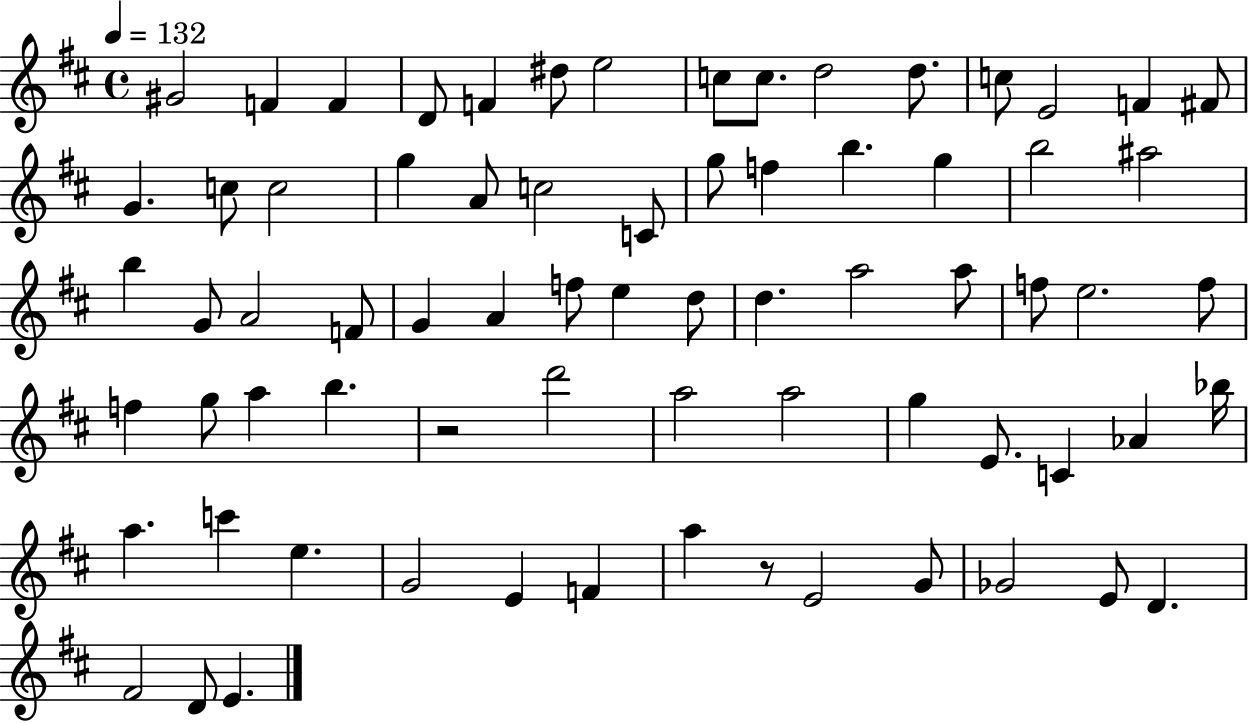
G#4/h F4/q F4/q D4/e F4/q D#5/e E5/h C5/e C5/e. D5/h D5/e. C5/e E4/h F4/q F#4/e G4/q. C5/e C5/h G5/q A4/e C5/h C4/e G5/e F5/q B5/q. G5/q B5/h A#5/h B5/q G4/e A4/h F4/e G4/q A4/q F5/e E5/q D5/e D5/q. A5/h A5/e F5/e E5/h. F5/e F5/q G5/e A5/q B5/q. R/h D6/h A5/h A5/h G5/q E4/e. C4/q Ab4/q Bb5/s A5/q. C6/q E5/q. G4/h E4/q F4/q A5/q R/e E4/h G4/e Gb4/h E4/e D4/q. F#4/h D4/e E4/q.